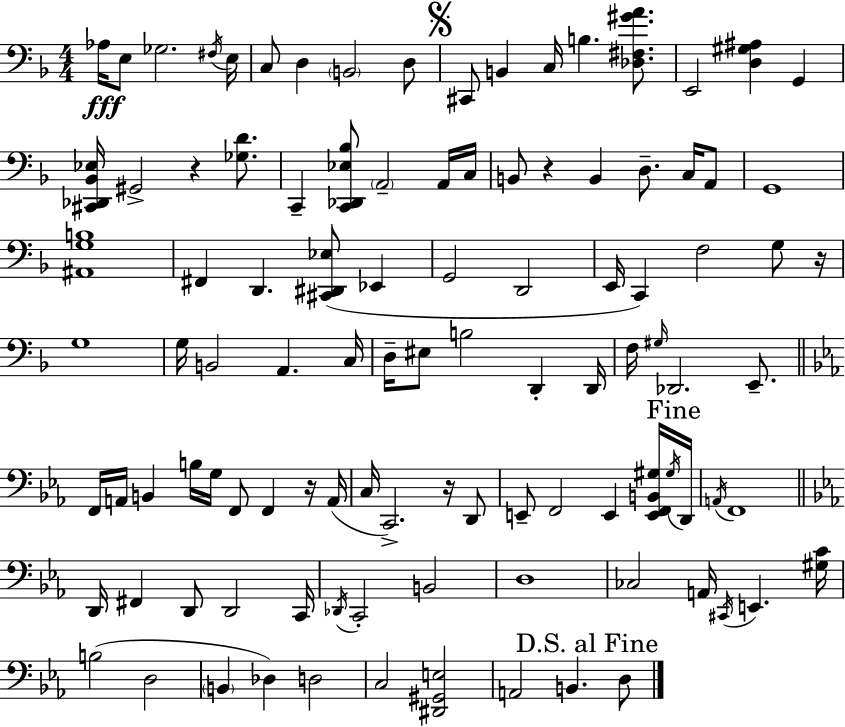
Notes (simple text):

Ab3/s E3/e Gb3/h. {F#3/s} E3/s C3/e D3/q B2/h D3/e C#2/e B2/q C3/s B3/q. [Db3,F#3,G#4,A4]/e. E2/h [D3,G#3,A#3]/q G2/q [C#2,Db2,Bb2,Eb3]/s G#2/h R/q [Gb3,D4]/e. C2/q [C2,Db2,Eb3,Bb3]/e A2/h A2/s C3/s B2/e R/q B2/q D3/e. C3/s A2/e G2/w [A#2,G3,B3]/w F#2/q D2/q. [C#2,D#2,Eb3]/e Eb2/q G2/h D2/h E2/s C2/q F3/h G3/e R/s G3/w G3/s B2/h A2/q. C3/s D3/s E#3/e B3/h D2/q D2/s F3/s {G#3/s} Db2/h. E2/e. F2/s A2/s B2/q B3/s G3/s F2/e F2/q R/s A2/s C3/s C2/h. R/s D2/e E2/e F2/h E2/q [E2,F2,B2,G#3]/s {G#3/s} D2/s {A2/s} F2/w D2/s F#2/q D2/e D2/h C2/s {Db2/s} C2/h B2/h D3/w Cb3/h A2/s {C#2/s} E2/q. [G#3,C4]/s B3/h D3/h B2/q Db3/q D3/h C3/h [D#2,G#2,E3]/h A2/h B2/q. D3/e